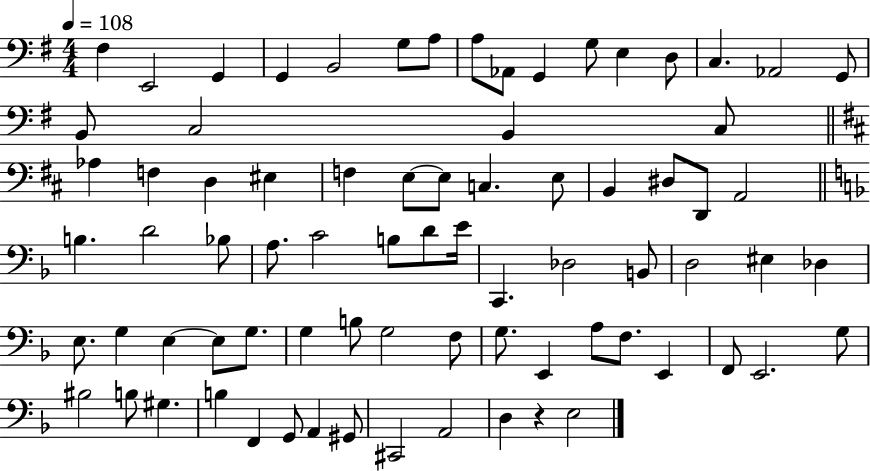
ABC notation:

X:1
T:
M:4/4
L:1/8
Q:1/4=108
K:G clef=bass
F,2 E,,4 G,,2 | G,,2 B,,4 G, A, | A, _A,, G,,2 G, E,2 D, | C,3 _A,,4 G,, |
B,, C,4 B,,2 C, ||
K:D clef=bass
_A,2 =F,2 D,2 ^E,2 | =F,2 E,- E, =C,3 E, | B,,2 ^D, =D,, A,,4 ||
K:F clef=bass
=B,3 D4 _B, | A,3/2 C4 =B, D E/2 | C,,3 _D,4 =B,, | D,4 ^E,2 _D,2 |
E,3/2 G,2 E,2- E, G,3/2 | G,2 =B, G,4 F, | G,3/2 E,,2 A, F,3/2 E,,2 | F,, E,,6 G, |
^B,4 =B, ^G,3 | =B,2 F,,2 G,, A,,2 ^G,, | ^C,,4 A,,4 | D,2 z2 E,4 |]